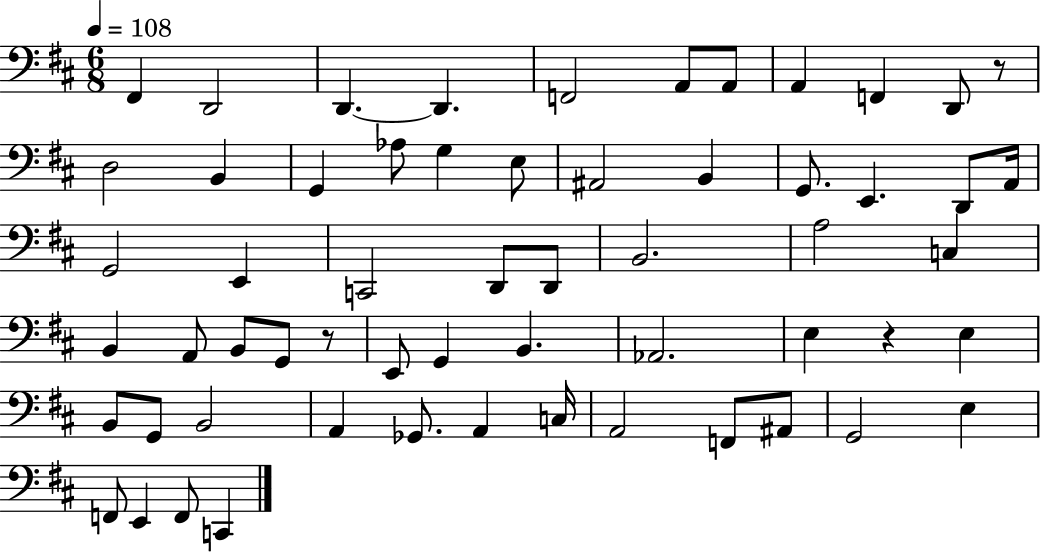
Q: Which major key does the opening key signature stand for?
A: D major